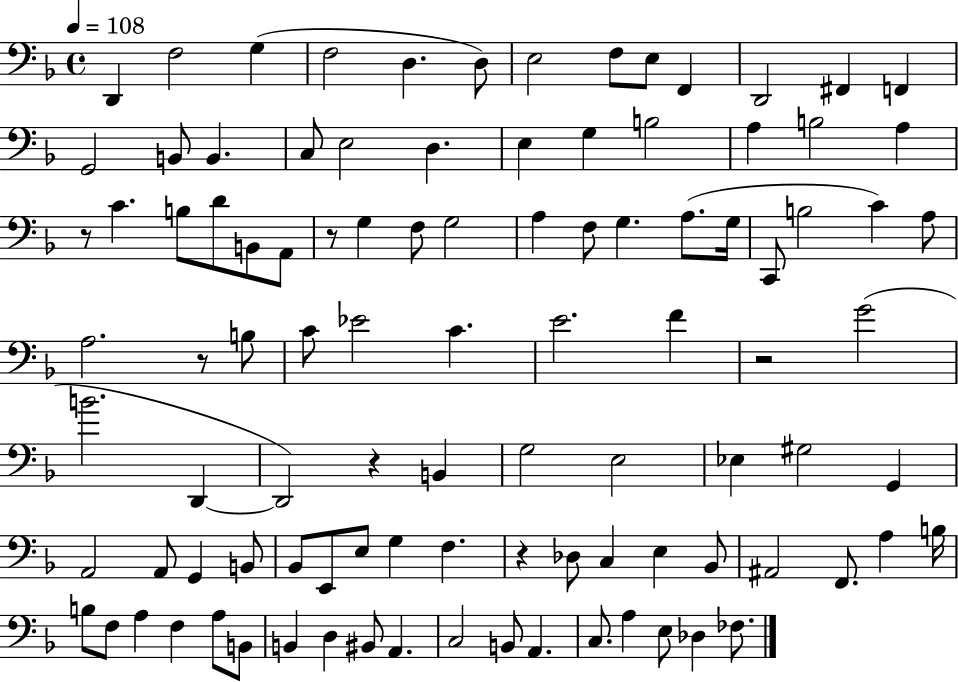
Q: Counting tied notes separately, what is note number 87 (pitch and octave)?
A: C3